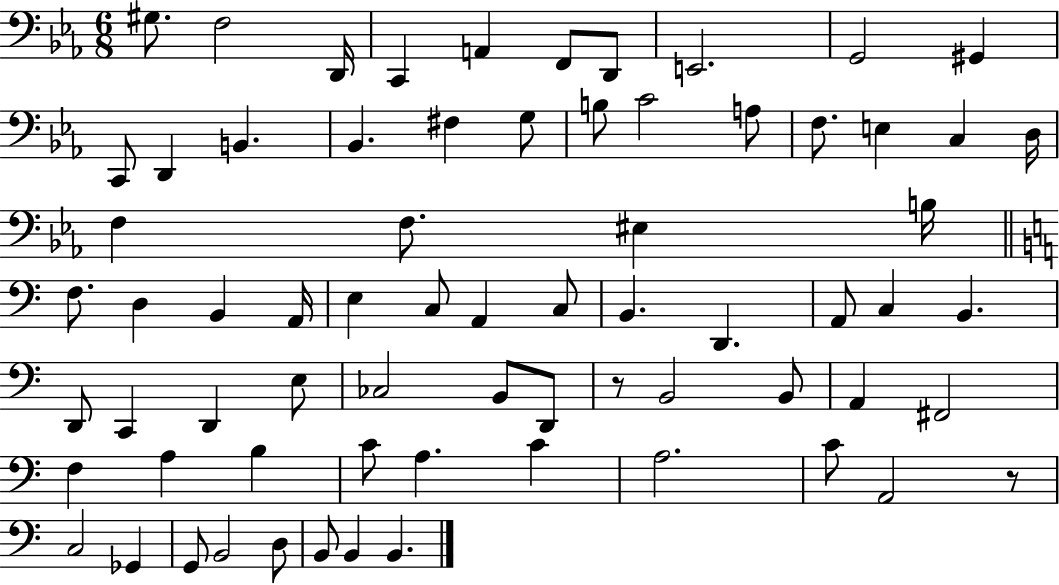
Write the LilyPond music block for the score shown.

{
  \clef bass
  \numericTimeSignature
  \time 6/8
  \key ees \major
  gis8. f2 d,16 | c,4 a,4 f,8 d,8 | e,2. | g,2 gis,4 | \break c,8 d,4 b,4. | bes,4. fis4 g8 | b8 c'2 a8 | f8. e4 c4 d16 | \break f4 f8. eis4 b16 | \bar "||" \break \key c \major f8. d4 b,4 a,16 | e4 c8 a,4 c8 | b,4. d,4. | a,8 c4 b,4. | \break d,8 c,4 d,4 e8 | ces2 b,8 d,8 | r8 b,2 b,8 | a,4 fis,2 | \break f4 a4 b4 | c'8 a4. c'4 | a2. | c'8 a,2 r8 | \break c2 ges,4 | g,8 b,2 d8 | b,8 b,4 b,4. | \bar "|."
}